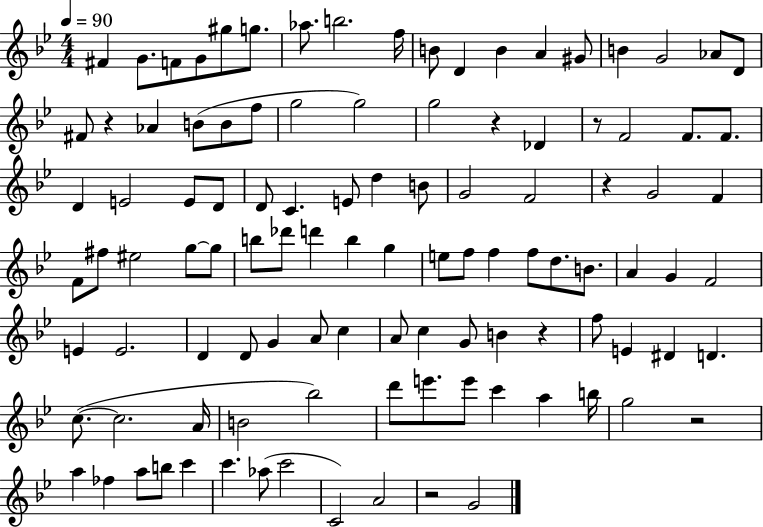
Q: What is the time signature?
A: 4/4